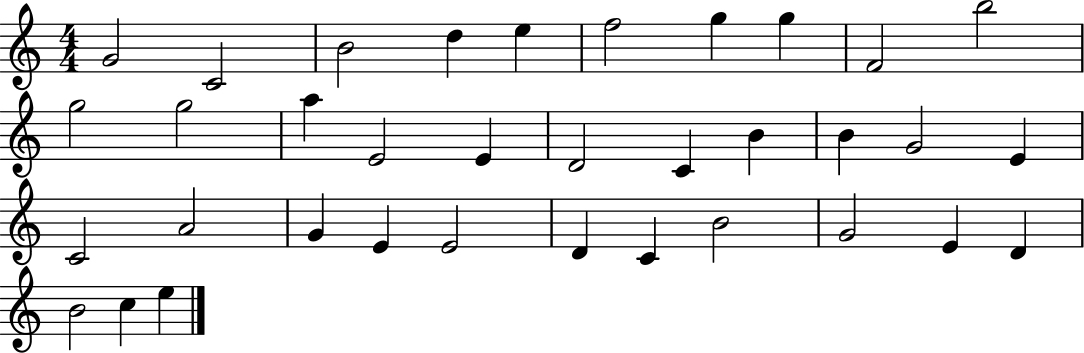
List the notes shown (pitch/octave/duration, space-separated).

G4/h C4/h B4/h D5/q E5/q F5/h G5/q G5/q F4/h B5/h G5/h G5/h A5/q E4/h E4/q D4/h C4/q B4/q B4/q G4/h E4/q C4/h A4/h G4/q E4/q E4/h D4/q C4/q B4/h G4/h E4/q D4/q B4/h C5/q E5/q